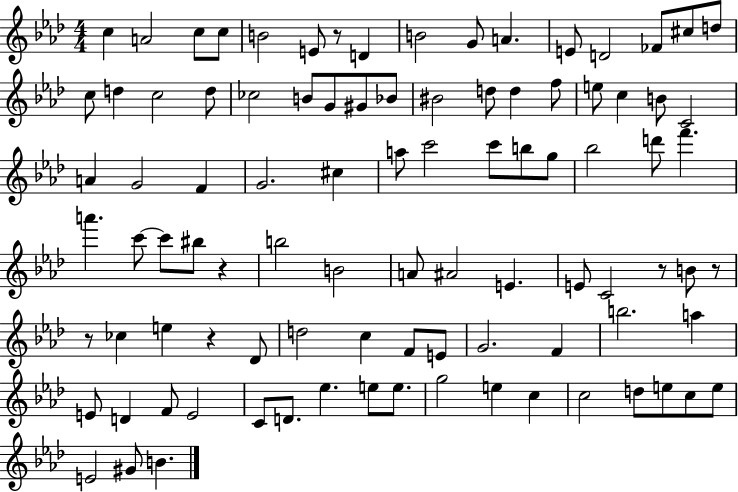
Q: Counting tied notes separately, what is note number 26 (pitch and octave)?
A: D5